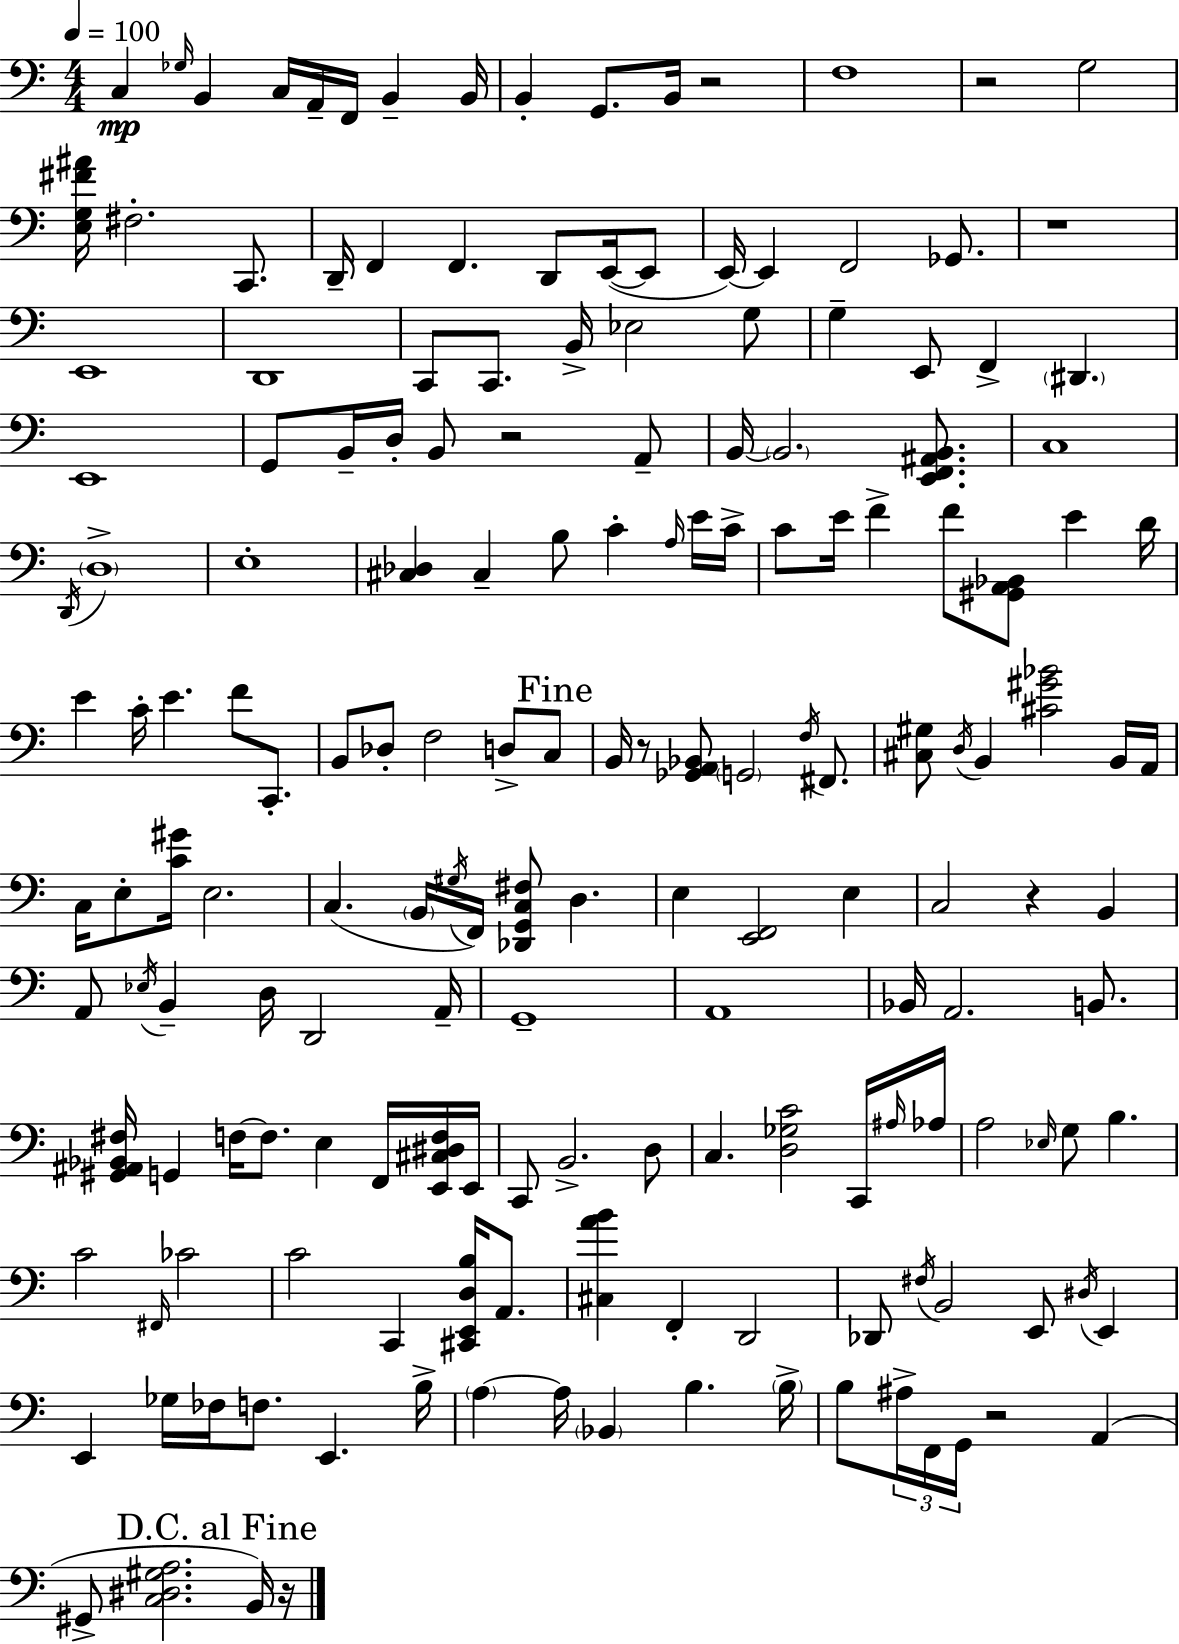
{
  \clef bass
  \numericTimeSignature
  \time 4/4
  \key c \major
  \tempo 4 = 100
  c4\mp \grace { ges16 } b,4 c16 a,16-- f,16 b,4-- b,16 | b,4-. g,8. b,16 r2 | f1 | r2 g2 | \break <e g fis' ais'>16 fis2.-. c,8. | d,16-- f,4 f,4. d,8 e,16~( e,8 | e,16~) e,4 f,2 ges,8. | r1 | \break e,1 | d,1 | c,8 c,8. b,16-> ees2 g8 | g4-- e,8 f,4-> \parenthesize dis,4. | \break e,1 | g,8 b,16-- d16-. b,8 r2 a,8-- | b,16~ \parenthesize b,2. <e, f, ais, b,>8. | c1 | \break \acciaccatura { d,16 } \parenthesize d1-> | e1-. | <cis des>4 cis4-- b8 c'4-. \grace { a16 } e'16 c'16-> | c'8 e'16 f'4-> f'8 <gis, a, bes,>8 e'4 d'16 | \break e'4 c'16-. e'4. f'8 c,8.-. | b,8 des8-. f2 d8-> c8 | \once \override Score.RehearsalMark.break-visibility = #begin-of-line-invisible \once \override Score.RehearsalMark.self-alignment-X = #RIGHT \mark "Fine" b,16 r8 <ges, a, bes,>8 \parenthesize g,2 \acciaccatura { f16 } fis,8. | <cis gis>8 \acciaccatura { d16 } b,4 <cis' gis' bes'>2 b,16 a,16 | \break c16 e8-. <c' gis'>16 e2. | c4.( \parenthesize b,16 \acciaccatura { gis16 } f,16) <des, g, c fis>8 d4. | e4 <e, f,>2 e4 | c2 r4 b,4 | \break a,8 \acciaccatura { ees16 } b,4-- d16 d,2 a,16-- | g,1-- | a,1 | bes,16 a,2. b,8. | \break <gis, ais, bes, fis>16 g,4 f16~ f8. e4 f,16 <e, cis dis f>16 e,16 | c,8 b,2.-> d8 | c4. <d ges c'>2 c,16 \grace { ais16 } aes16 | a2 \grace { ees16 } g8 b4. | \break c'2 \grace { fis,16 } ces'2 | c'2 c,4 <cis, e, d b>16 a,8. | <cis a' b'>4 f,4-. d,2 | des,8 \acciaccatura { fis16 } b,2 e,8 \acciaccatura { dis16 } e,4 | \break e,4 ges16 fes16 f8. e,4. b16-> | \parenthesize a4~ a16 \parenthesize bes,4 b4. \parenthesize b16-> | b8 \tuplet 3/2 { ais16-> f,16 g,16 } r2 a,4( | gis,8-> <c dis gis a>2. b,16) r16 | \break \once \override Score.RehearsalMark.break-visibility = #begin-of-line-invisible \once \override Score.RehearsalMark.self-alignment-X = #RIGHT \mark "D.C. al Fine" \bar "|."
}